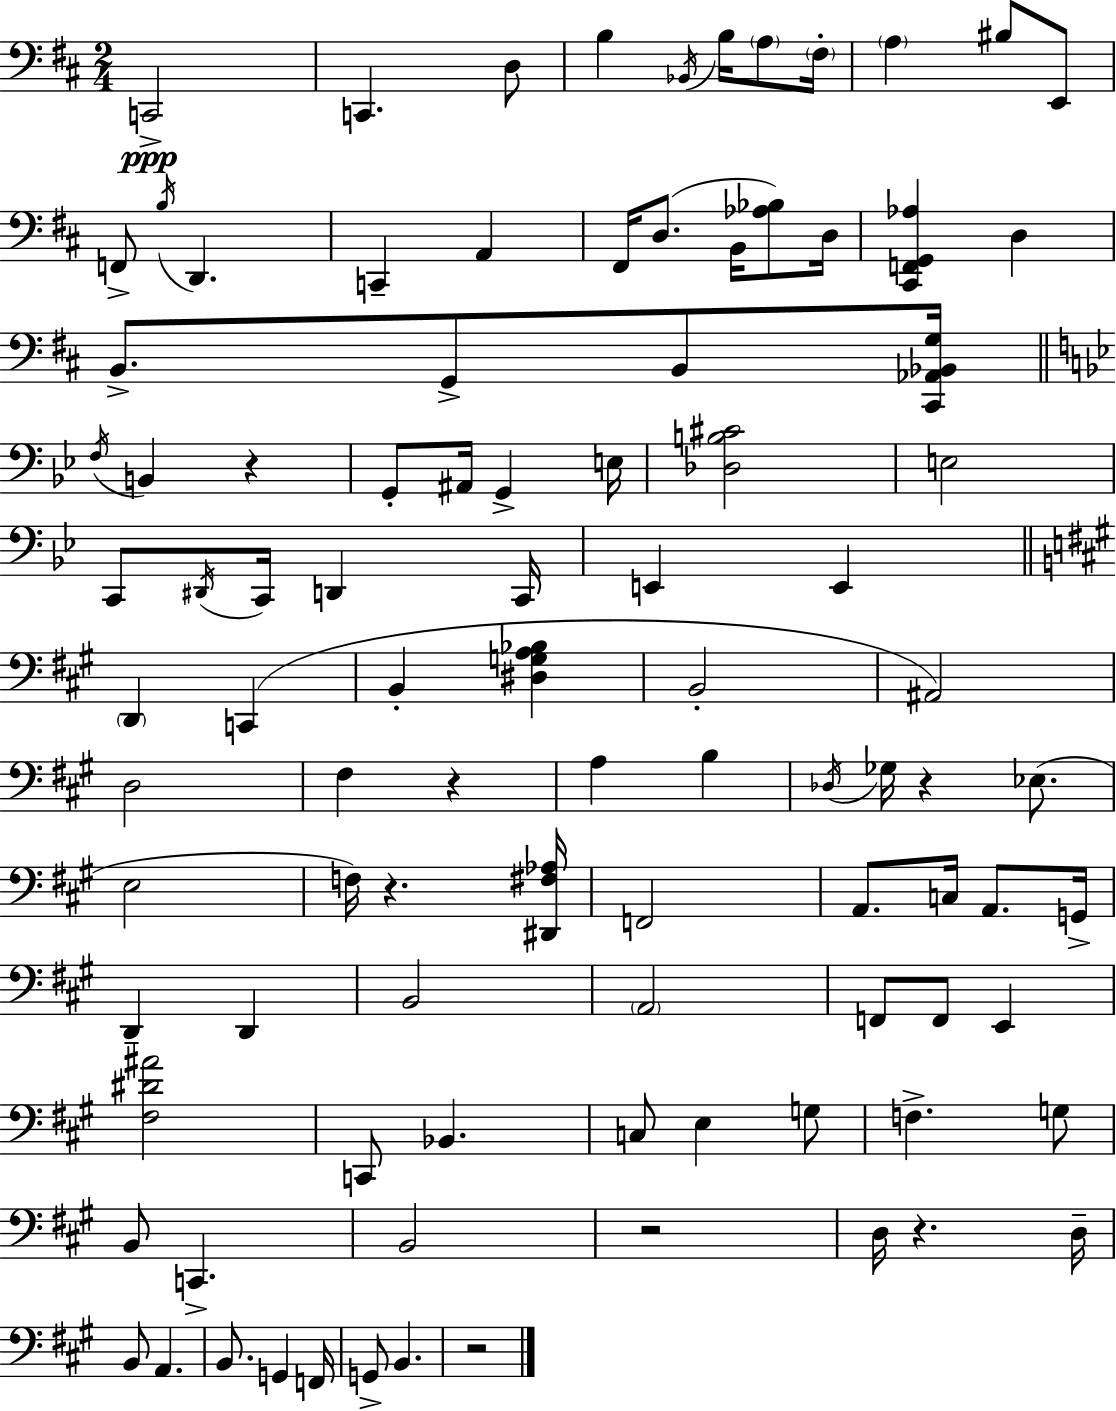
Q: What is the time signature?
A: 2/4